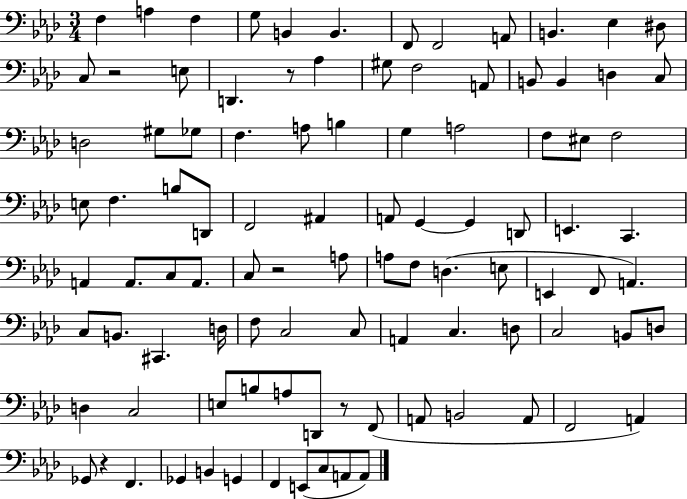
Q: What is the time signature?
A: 3/4